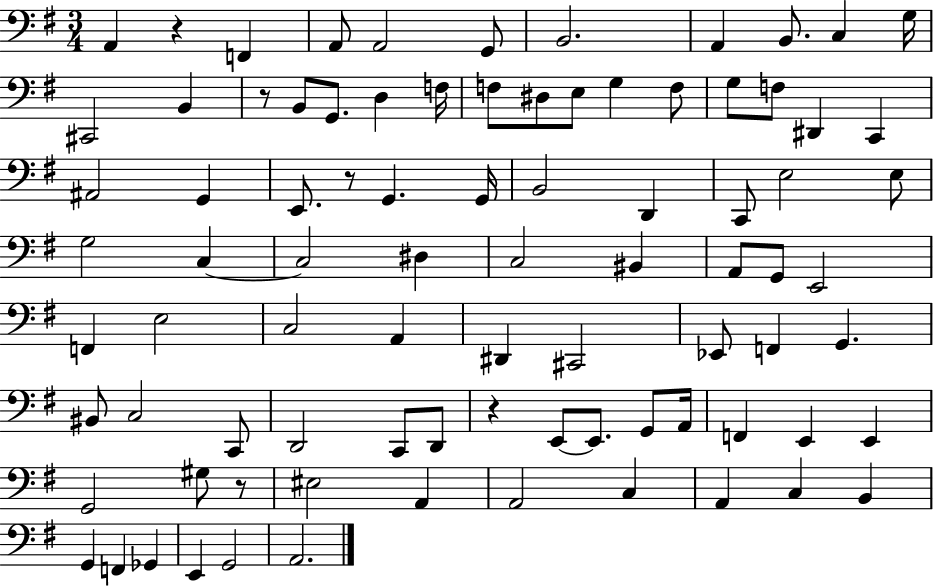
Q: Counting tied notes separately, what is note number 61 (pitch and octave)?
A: E2